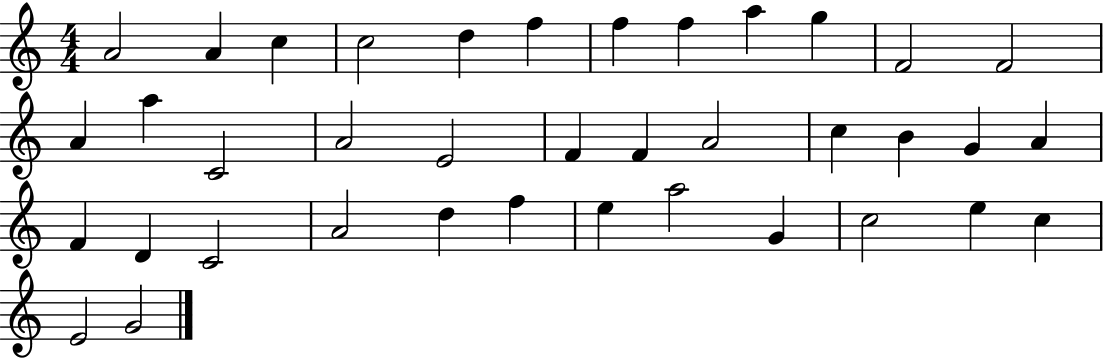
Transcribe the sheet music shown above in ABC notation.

X:1
T:
M:4/4
L:1/8
K:C
A4 A2 c2 | c4 d2 f2 | f2 f2 a2 g2 | F4 F4 |
A2 a2 C4 | A4 E4 | F2 F2 A4 | c2 B2 G2 A2 |
F2 D2 C4 | A4 d2 f2 | e2 a4 G2 | c4 e2 c2 |
E4 G4 |]